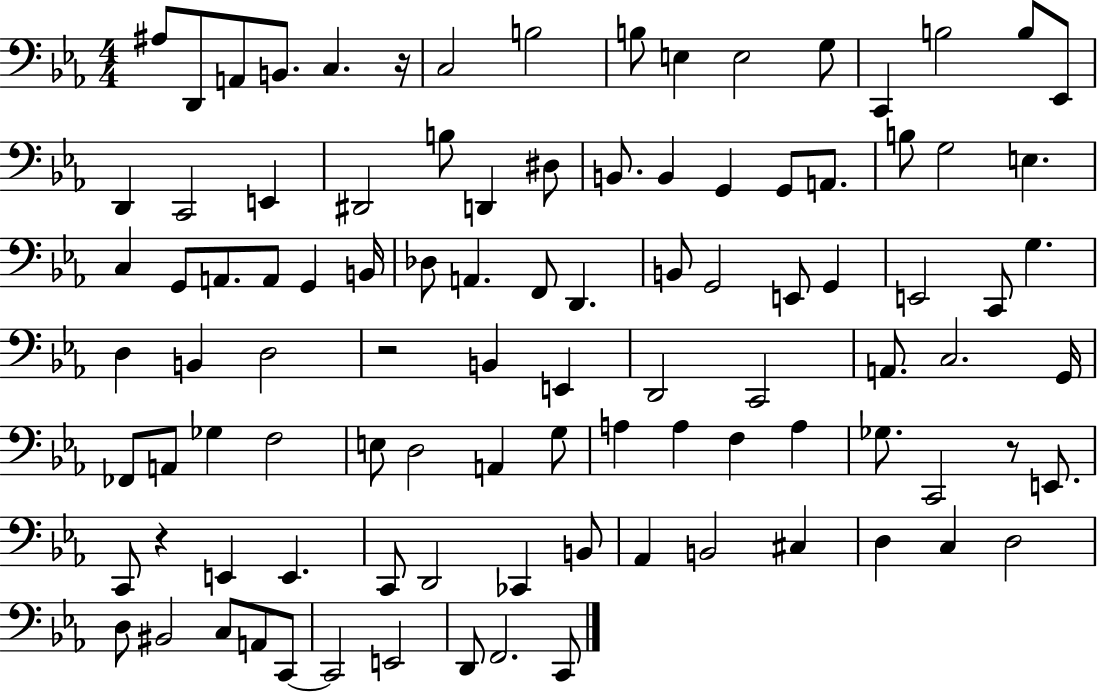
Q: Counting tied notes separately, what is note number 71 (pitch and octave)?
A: C2